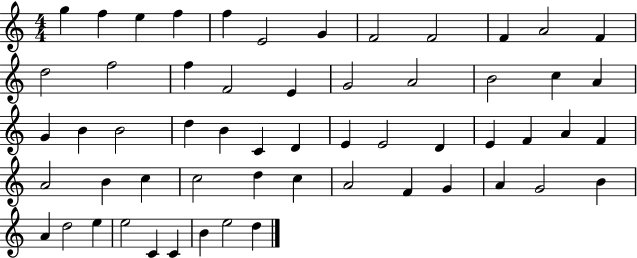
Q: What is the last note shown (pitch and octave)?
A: D5